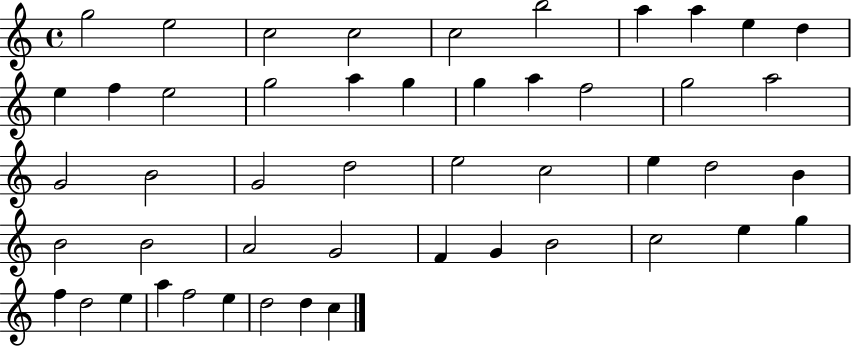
{
  \clef treble
  \time 4/4
  \defaultTimeSignature
  \key c \major
  g''2 e''2 | c''2 c''2 | c''2 b''2 | a''4 a''4 e''4 d''4 | \break e''4 f''4 e''2 | g''2 a''4 g''4 | g''4 a''4 f''2 | g''2 a''2 | \break g'2 b'2 | g'2 d''2 | e''2 c''2 | e''4 d''2 b'4 | \break b'2 b'2 | a'2 g'2 | f'4 g'4 b'2 | c''2 e''4 g''4 | \break f''4 d''2 e''4 | a''4 f''2 e''4 | d''2 d''4 c''4 | \bar "|."
}